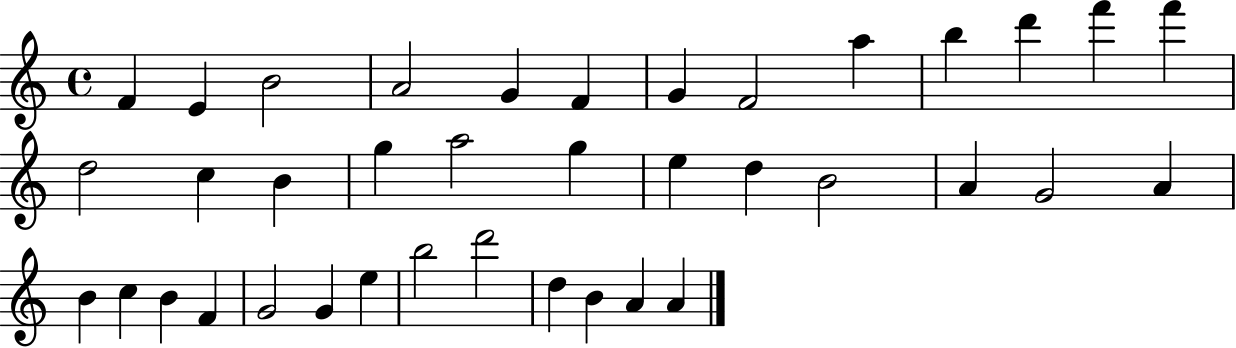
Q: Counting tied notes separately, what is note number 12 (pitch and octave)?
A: F6